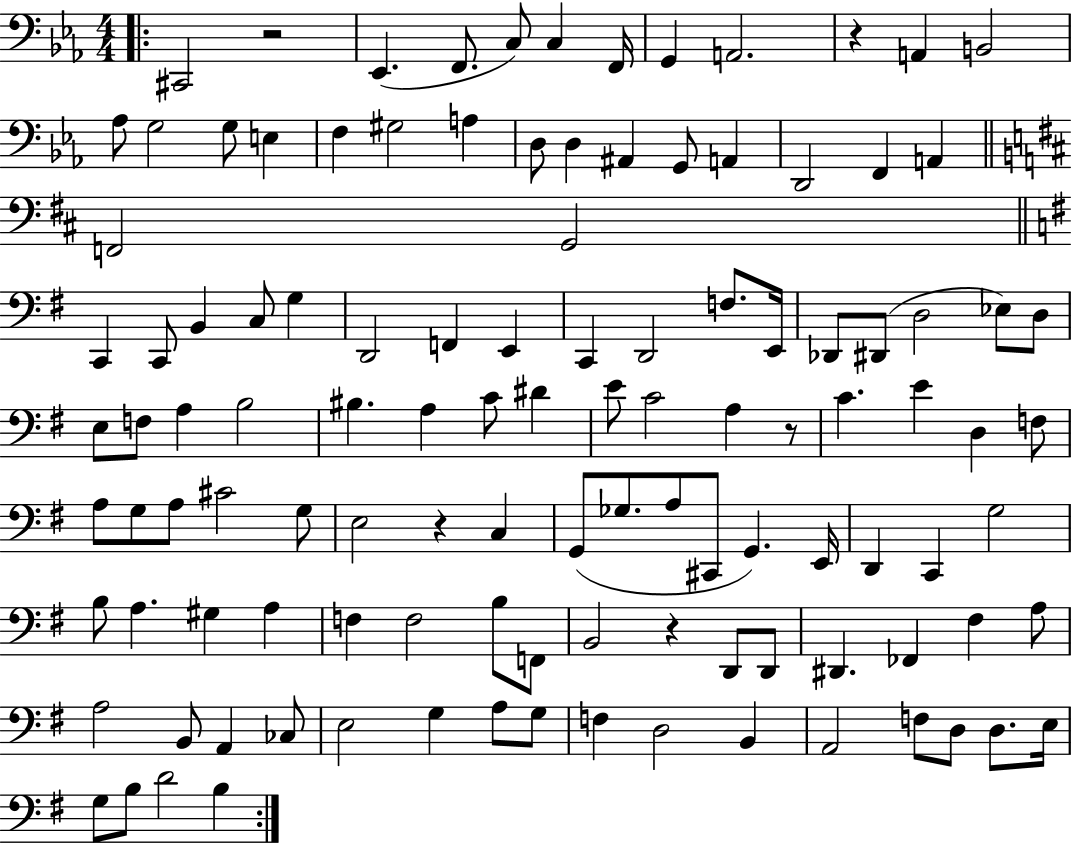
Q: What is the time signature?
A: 4/4